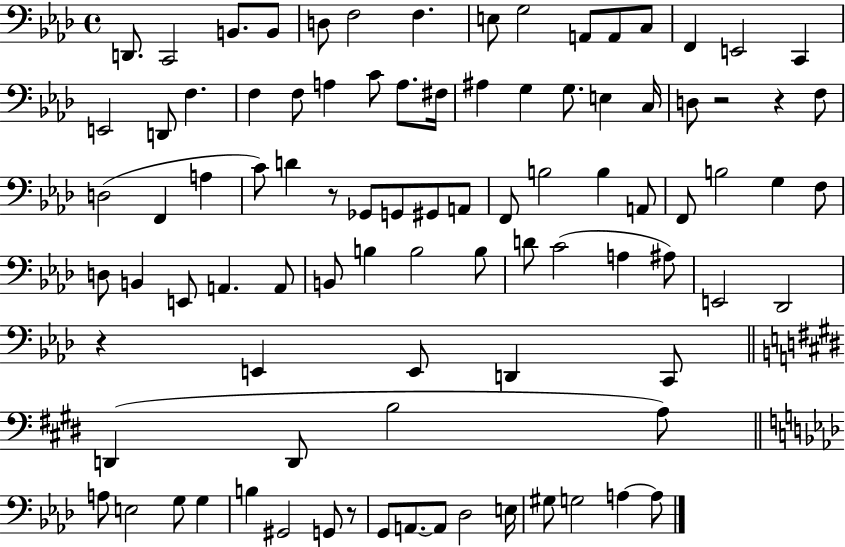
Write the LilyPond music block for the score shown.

{
  \clef bass
  \time 4/4
  \defaultTimeSignature
  \key aes \major
  d,8. c,2 b,8. b,8 | d8 f2 f4. | e8 g2 a,8 a,8 c8 | f,4 e,2 c,4 | \break e,2 d,8 f4. | f4 f8 a4 c'8 a8. fis16 | ais4 g4 g8. e4 c16 | d8 r2 r4 f8 | \break d2( f,4 a4 | c'8) d'4 r8 ges,8 g,8 gis,8 a,8 | f,8 b2 b4 a,8 | f,8 b2 g4 f8 | \break d8 b,4 e,8 a,4. a,8 | b,8 b4 b2 b8 | d'8 c'2( a4 ais8) | e,2 des,2 | \break r4 e,4 e,8 d,4 c,8 | \bar "||" \break \key e \major d,4( d,8 b2 a8) | \bar "||" \break \key f \minor a8 e2 g8 g4 | b4 gis,2 g,8 r8 | g,8 a,8.~ a,8 des2 e16 | gis8 g2 a4~ a8 | \break \bar "|."
}